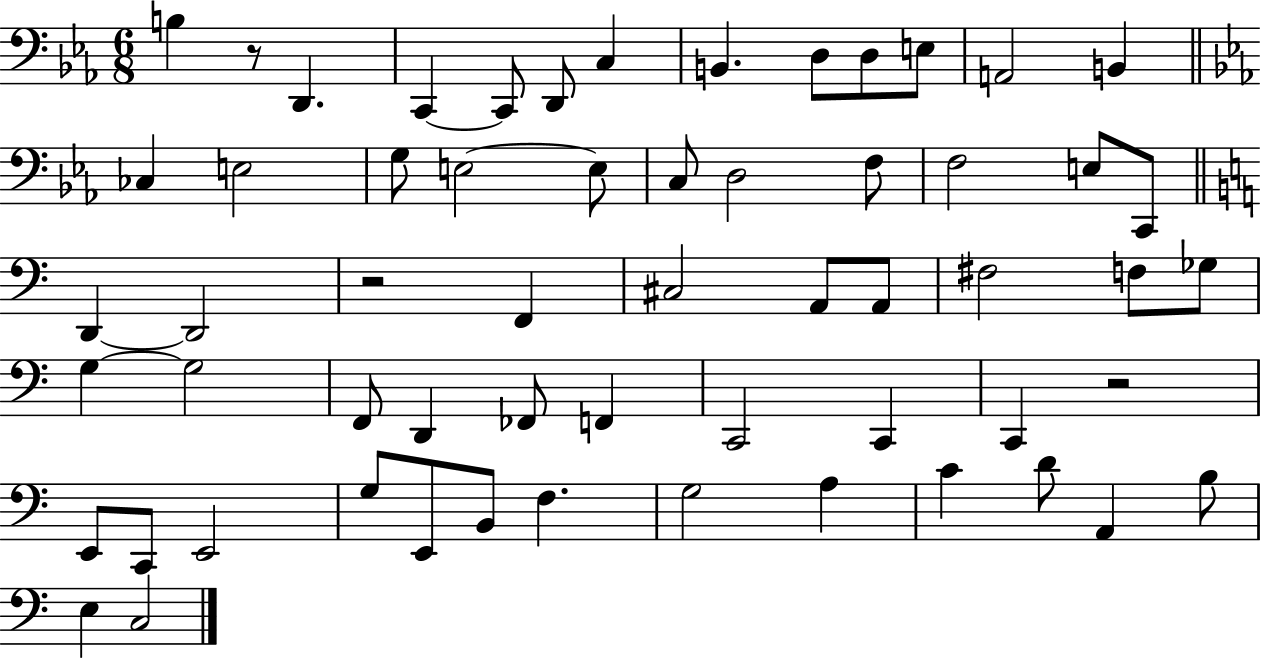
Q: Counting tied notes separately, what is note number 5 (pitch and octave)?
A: D2